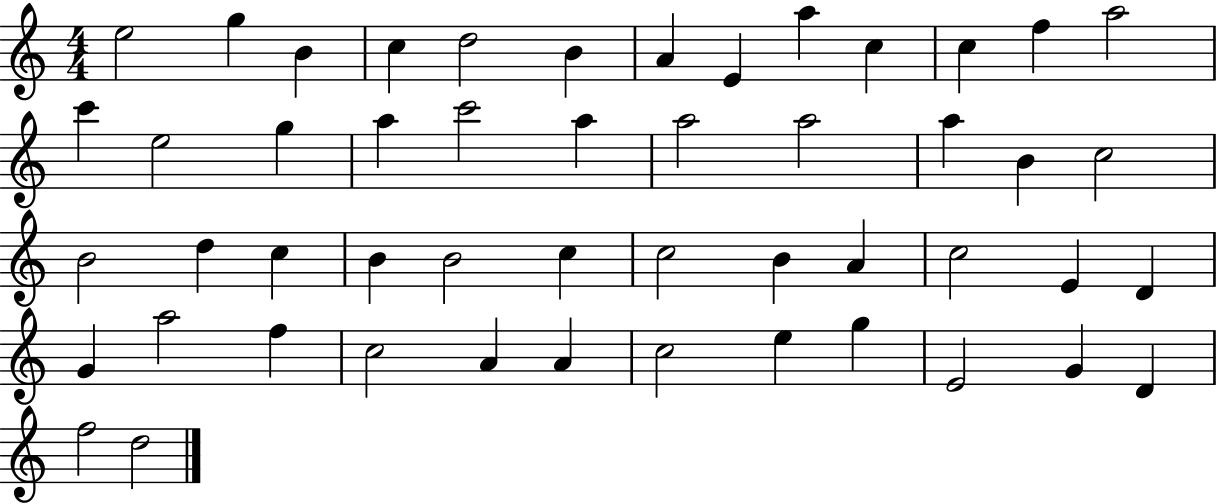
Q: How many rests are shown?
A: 0